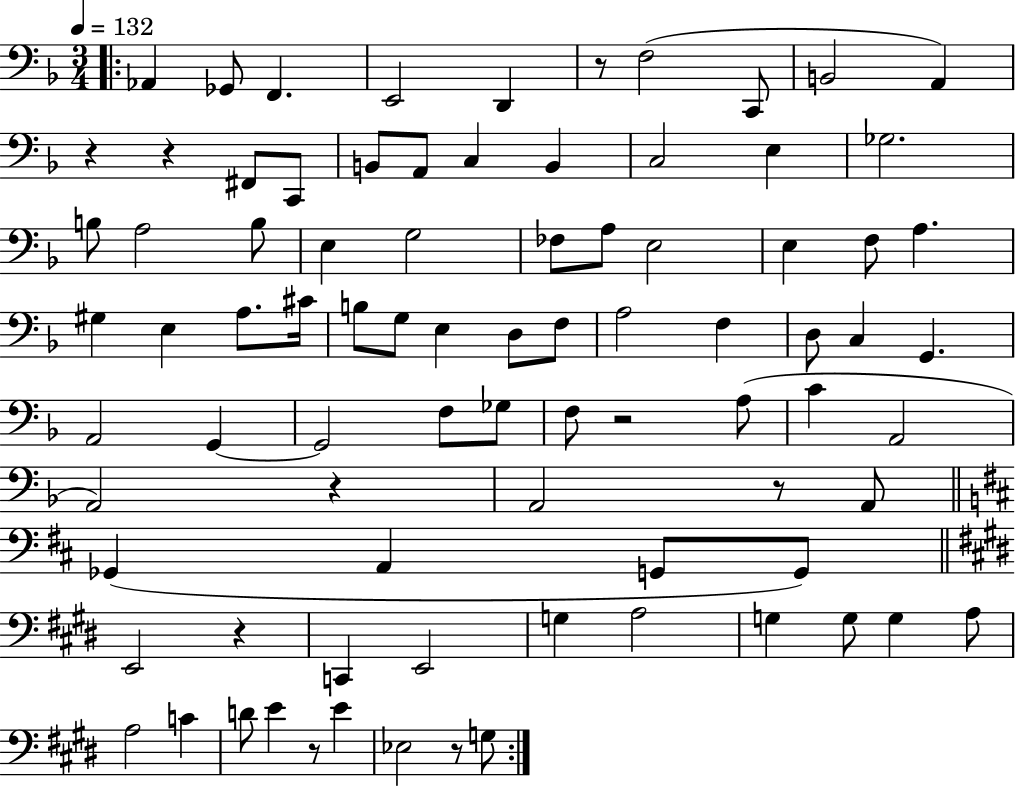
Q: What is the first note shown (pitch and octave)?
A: Ab2